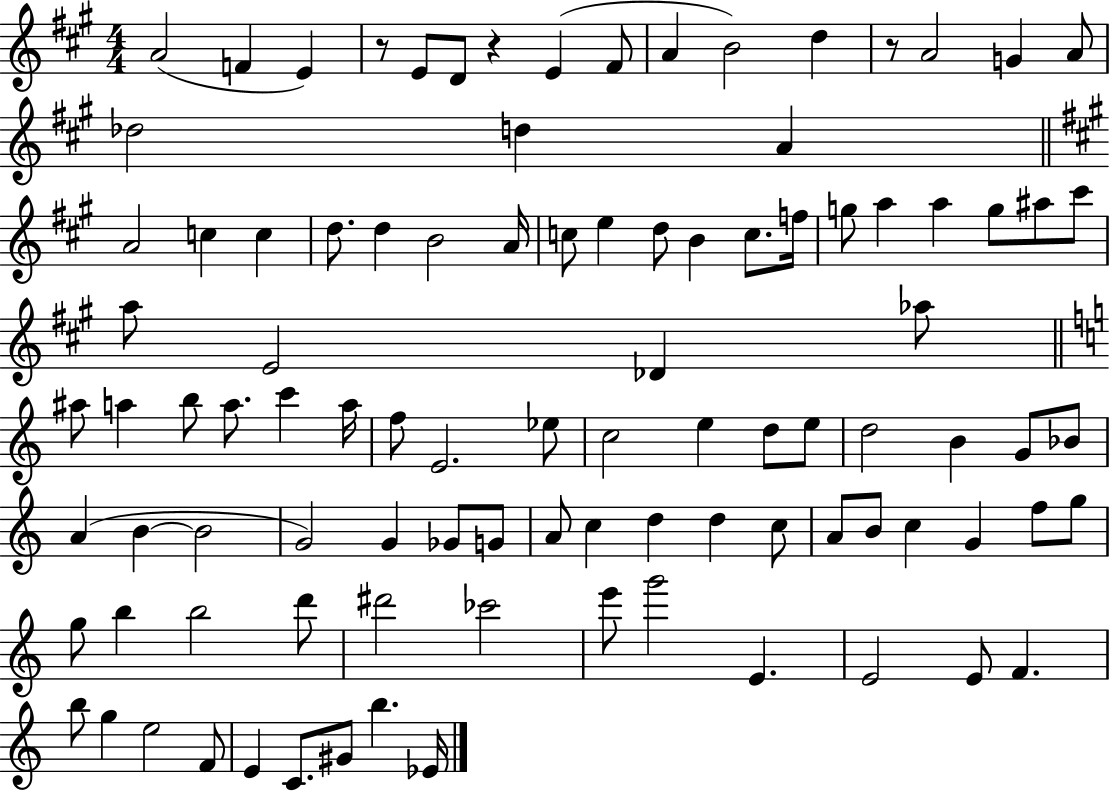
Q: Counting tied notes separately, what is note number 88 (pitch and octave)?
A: G5